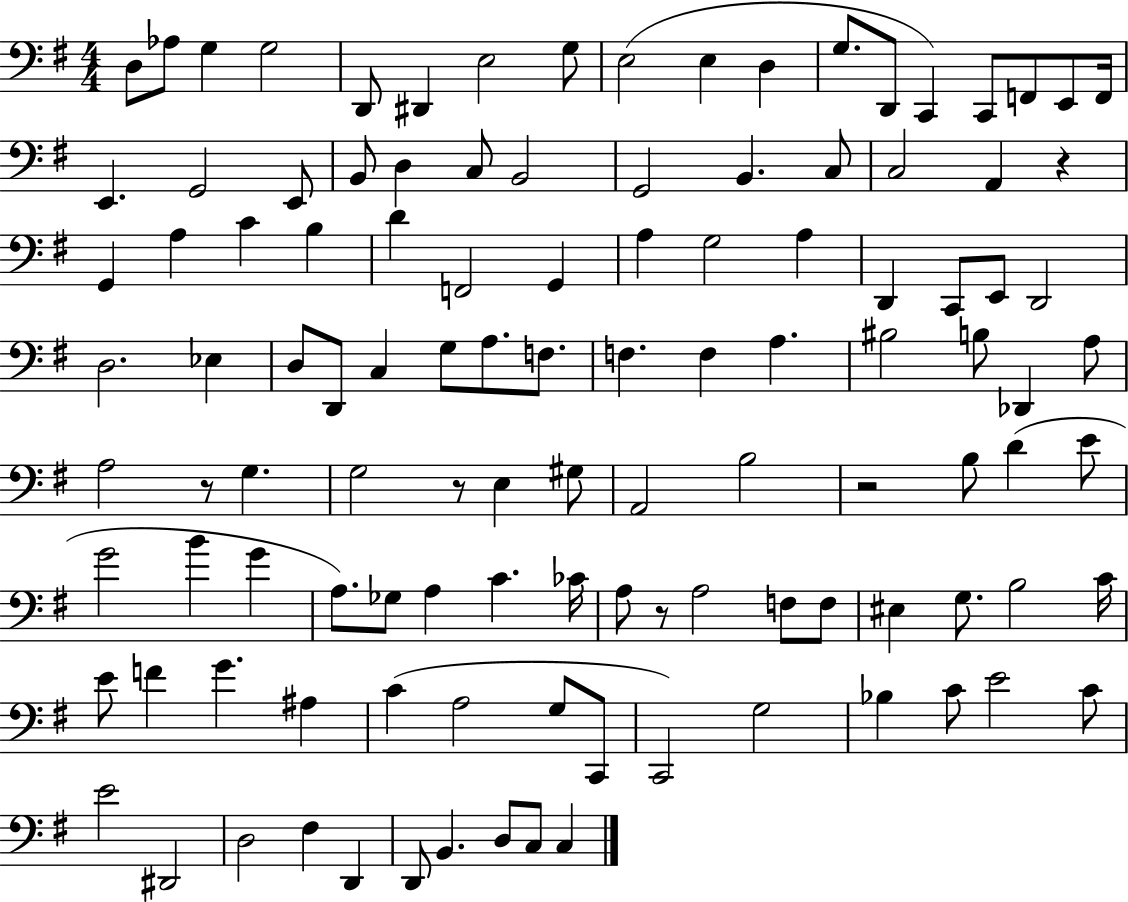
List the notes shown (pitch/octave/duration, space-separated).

D3/e Ab3/e G3/q G3/h D2/e D#2/q E3/h G3/e E3/h E3/q D3/q G3/e. D2/e C2/q C2/e F2/e E2/e F2/s E2/q. G2/h E2/e B2/e D3/q C3/e B2/h G2/h B2/q. C3/e C3/h A2/q R/q G2/q A3/q C4/q B3/q D4/q F2/h G2/q A3/q G3/h A3/q D2/q C2/e E2/e D2/h D3/h. Eb3/q D3/e D2/e C3/q G3/e A3/e. F3/e. F3/q. F3/q A3/q. B#3/h B3/e Db2/q A3/e A3/h R/e G3/q. G3/h R/e E3/q G#3/e A2/h B3/h R/h B3/e D4/q E4/e G4/h B4/q G4/q A3/e. Gb3/e A3/q C4/q. Cb4/s A3/e R/e A3/h F3/e F3/e E#3/q G3/e. B3/h C4/s E4/e F4/q G4/q. A#3/q C4/q A3/h G3/e C2/e C2/h G3/h Bb3/q C4/e E4/h C4/e E4/h D#2/h D3/h F#3/q D2/q D2/e B2/q. D3/e C3/e C3/q